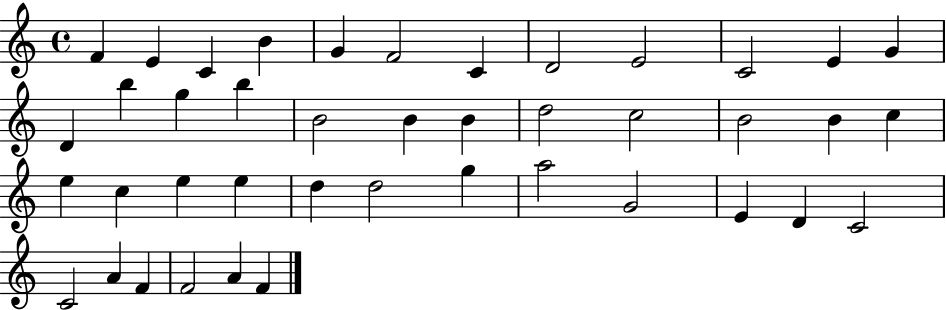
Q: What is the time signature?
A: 4/4